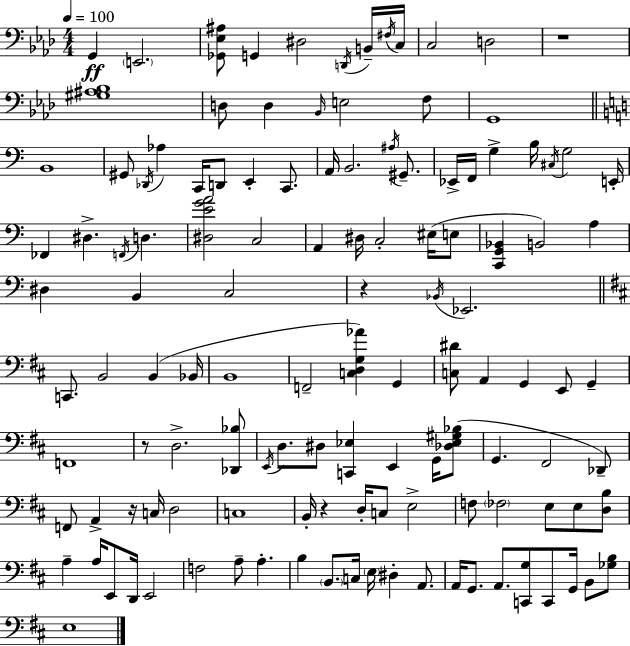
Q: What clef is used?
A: bass